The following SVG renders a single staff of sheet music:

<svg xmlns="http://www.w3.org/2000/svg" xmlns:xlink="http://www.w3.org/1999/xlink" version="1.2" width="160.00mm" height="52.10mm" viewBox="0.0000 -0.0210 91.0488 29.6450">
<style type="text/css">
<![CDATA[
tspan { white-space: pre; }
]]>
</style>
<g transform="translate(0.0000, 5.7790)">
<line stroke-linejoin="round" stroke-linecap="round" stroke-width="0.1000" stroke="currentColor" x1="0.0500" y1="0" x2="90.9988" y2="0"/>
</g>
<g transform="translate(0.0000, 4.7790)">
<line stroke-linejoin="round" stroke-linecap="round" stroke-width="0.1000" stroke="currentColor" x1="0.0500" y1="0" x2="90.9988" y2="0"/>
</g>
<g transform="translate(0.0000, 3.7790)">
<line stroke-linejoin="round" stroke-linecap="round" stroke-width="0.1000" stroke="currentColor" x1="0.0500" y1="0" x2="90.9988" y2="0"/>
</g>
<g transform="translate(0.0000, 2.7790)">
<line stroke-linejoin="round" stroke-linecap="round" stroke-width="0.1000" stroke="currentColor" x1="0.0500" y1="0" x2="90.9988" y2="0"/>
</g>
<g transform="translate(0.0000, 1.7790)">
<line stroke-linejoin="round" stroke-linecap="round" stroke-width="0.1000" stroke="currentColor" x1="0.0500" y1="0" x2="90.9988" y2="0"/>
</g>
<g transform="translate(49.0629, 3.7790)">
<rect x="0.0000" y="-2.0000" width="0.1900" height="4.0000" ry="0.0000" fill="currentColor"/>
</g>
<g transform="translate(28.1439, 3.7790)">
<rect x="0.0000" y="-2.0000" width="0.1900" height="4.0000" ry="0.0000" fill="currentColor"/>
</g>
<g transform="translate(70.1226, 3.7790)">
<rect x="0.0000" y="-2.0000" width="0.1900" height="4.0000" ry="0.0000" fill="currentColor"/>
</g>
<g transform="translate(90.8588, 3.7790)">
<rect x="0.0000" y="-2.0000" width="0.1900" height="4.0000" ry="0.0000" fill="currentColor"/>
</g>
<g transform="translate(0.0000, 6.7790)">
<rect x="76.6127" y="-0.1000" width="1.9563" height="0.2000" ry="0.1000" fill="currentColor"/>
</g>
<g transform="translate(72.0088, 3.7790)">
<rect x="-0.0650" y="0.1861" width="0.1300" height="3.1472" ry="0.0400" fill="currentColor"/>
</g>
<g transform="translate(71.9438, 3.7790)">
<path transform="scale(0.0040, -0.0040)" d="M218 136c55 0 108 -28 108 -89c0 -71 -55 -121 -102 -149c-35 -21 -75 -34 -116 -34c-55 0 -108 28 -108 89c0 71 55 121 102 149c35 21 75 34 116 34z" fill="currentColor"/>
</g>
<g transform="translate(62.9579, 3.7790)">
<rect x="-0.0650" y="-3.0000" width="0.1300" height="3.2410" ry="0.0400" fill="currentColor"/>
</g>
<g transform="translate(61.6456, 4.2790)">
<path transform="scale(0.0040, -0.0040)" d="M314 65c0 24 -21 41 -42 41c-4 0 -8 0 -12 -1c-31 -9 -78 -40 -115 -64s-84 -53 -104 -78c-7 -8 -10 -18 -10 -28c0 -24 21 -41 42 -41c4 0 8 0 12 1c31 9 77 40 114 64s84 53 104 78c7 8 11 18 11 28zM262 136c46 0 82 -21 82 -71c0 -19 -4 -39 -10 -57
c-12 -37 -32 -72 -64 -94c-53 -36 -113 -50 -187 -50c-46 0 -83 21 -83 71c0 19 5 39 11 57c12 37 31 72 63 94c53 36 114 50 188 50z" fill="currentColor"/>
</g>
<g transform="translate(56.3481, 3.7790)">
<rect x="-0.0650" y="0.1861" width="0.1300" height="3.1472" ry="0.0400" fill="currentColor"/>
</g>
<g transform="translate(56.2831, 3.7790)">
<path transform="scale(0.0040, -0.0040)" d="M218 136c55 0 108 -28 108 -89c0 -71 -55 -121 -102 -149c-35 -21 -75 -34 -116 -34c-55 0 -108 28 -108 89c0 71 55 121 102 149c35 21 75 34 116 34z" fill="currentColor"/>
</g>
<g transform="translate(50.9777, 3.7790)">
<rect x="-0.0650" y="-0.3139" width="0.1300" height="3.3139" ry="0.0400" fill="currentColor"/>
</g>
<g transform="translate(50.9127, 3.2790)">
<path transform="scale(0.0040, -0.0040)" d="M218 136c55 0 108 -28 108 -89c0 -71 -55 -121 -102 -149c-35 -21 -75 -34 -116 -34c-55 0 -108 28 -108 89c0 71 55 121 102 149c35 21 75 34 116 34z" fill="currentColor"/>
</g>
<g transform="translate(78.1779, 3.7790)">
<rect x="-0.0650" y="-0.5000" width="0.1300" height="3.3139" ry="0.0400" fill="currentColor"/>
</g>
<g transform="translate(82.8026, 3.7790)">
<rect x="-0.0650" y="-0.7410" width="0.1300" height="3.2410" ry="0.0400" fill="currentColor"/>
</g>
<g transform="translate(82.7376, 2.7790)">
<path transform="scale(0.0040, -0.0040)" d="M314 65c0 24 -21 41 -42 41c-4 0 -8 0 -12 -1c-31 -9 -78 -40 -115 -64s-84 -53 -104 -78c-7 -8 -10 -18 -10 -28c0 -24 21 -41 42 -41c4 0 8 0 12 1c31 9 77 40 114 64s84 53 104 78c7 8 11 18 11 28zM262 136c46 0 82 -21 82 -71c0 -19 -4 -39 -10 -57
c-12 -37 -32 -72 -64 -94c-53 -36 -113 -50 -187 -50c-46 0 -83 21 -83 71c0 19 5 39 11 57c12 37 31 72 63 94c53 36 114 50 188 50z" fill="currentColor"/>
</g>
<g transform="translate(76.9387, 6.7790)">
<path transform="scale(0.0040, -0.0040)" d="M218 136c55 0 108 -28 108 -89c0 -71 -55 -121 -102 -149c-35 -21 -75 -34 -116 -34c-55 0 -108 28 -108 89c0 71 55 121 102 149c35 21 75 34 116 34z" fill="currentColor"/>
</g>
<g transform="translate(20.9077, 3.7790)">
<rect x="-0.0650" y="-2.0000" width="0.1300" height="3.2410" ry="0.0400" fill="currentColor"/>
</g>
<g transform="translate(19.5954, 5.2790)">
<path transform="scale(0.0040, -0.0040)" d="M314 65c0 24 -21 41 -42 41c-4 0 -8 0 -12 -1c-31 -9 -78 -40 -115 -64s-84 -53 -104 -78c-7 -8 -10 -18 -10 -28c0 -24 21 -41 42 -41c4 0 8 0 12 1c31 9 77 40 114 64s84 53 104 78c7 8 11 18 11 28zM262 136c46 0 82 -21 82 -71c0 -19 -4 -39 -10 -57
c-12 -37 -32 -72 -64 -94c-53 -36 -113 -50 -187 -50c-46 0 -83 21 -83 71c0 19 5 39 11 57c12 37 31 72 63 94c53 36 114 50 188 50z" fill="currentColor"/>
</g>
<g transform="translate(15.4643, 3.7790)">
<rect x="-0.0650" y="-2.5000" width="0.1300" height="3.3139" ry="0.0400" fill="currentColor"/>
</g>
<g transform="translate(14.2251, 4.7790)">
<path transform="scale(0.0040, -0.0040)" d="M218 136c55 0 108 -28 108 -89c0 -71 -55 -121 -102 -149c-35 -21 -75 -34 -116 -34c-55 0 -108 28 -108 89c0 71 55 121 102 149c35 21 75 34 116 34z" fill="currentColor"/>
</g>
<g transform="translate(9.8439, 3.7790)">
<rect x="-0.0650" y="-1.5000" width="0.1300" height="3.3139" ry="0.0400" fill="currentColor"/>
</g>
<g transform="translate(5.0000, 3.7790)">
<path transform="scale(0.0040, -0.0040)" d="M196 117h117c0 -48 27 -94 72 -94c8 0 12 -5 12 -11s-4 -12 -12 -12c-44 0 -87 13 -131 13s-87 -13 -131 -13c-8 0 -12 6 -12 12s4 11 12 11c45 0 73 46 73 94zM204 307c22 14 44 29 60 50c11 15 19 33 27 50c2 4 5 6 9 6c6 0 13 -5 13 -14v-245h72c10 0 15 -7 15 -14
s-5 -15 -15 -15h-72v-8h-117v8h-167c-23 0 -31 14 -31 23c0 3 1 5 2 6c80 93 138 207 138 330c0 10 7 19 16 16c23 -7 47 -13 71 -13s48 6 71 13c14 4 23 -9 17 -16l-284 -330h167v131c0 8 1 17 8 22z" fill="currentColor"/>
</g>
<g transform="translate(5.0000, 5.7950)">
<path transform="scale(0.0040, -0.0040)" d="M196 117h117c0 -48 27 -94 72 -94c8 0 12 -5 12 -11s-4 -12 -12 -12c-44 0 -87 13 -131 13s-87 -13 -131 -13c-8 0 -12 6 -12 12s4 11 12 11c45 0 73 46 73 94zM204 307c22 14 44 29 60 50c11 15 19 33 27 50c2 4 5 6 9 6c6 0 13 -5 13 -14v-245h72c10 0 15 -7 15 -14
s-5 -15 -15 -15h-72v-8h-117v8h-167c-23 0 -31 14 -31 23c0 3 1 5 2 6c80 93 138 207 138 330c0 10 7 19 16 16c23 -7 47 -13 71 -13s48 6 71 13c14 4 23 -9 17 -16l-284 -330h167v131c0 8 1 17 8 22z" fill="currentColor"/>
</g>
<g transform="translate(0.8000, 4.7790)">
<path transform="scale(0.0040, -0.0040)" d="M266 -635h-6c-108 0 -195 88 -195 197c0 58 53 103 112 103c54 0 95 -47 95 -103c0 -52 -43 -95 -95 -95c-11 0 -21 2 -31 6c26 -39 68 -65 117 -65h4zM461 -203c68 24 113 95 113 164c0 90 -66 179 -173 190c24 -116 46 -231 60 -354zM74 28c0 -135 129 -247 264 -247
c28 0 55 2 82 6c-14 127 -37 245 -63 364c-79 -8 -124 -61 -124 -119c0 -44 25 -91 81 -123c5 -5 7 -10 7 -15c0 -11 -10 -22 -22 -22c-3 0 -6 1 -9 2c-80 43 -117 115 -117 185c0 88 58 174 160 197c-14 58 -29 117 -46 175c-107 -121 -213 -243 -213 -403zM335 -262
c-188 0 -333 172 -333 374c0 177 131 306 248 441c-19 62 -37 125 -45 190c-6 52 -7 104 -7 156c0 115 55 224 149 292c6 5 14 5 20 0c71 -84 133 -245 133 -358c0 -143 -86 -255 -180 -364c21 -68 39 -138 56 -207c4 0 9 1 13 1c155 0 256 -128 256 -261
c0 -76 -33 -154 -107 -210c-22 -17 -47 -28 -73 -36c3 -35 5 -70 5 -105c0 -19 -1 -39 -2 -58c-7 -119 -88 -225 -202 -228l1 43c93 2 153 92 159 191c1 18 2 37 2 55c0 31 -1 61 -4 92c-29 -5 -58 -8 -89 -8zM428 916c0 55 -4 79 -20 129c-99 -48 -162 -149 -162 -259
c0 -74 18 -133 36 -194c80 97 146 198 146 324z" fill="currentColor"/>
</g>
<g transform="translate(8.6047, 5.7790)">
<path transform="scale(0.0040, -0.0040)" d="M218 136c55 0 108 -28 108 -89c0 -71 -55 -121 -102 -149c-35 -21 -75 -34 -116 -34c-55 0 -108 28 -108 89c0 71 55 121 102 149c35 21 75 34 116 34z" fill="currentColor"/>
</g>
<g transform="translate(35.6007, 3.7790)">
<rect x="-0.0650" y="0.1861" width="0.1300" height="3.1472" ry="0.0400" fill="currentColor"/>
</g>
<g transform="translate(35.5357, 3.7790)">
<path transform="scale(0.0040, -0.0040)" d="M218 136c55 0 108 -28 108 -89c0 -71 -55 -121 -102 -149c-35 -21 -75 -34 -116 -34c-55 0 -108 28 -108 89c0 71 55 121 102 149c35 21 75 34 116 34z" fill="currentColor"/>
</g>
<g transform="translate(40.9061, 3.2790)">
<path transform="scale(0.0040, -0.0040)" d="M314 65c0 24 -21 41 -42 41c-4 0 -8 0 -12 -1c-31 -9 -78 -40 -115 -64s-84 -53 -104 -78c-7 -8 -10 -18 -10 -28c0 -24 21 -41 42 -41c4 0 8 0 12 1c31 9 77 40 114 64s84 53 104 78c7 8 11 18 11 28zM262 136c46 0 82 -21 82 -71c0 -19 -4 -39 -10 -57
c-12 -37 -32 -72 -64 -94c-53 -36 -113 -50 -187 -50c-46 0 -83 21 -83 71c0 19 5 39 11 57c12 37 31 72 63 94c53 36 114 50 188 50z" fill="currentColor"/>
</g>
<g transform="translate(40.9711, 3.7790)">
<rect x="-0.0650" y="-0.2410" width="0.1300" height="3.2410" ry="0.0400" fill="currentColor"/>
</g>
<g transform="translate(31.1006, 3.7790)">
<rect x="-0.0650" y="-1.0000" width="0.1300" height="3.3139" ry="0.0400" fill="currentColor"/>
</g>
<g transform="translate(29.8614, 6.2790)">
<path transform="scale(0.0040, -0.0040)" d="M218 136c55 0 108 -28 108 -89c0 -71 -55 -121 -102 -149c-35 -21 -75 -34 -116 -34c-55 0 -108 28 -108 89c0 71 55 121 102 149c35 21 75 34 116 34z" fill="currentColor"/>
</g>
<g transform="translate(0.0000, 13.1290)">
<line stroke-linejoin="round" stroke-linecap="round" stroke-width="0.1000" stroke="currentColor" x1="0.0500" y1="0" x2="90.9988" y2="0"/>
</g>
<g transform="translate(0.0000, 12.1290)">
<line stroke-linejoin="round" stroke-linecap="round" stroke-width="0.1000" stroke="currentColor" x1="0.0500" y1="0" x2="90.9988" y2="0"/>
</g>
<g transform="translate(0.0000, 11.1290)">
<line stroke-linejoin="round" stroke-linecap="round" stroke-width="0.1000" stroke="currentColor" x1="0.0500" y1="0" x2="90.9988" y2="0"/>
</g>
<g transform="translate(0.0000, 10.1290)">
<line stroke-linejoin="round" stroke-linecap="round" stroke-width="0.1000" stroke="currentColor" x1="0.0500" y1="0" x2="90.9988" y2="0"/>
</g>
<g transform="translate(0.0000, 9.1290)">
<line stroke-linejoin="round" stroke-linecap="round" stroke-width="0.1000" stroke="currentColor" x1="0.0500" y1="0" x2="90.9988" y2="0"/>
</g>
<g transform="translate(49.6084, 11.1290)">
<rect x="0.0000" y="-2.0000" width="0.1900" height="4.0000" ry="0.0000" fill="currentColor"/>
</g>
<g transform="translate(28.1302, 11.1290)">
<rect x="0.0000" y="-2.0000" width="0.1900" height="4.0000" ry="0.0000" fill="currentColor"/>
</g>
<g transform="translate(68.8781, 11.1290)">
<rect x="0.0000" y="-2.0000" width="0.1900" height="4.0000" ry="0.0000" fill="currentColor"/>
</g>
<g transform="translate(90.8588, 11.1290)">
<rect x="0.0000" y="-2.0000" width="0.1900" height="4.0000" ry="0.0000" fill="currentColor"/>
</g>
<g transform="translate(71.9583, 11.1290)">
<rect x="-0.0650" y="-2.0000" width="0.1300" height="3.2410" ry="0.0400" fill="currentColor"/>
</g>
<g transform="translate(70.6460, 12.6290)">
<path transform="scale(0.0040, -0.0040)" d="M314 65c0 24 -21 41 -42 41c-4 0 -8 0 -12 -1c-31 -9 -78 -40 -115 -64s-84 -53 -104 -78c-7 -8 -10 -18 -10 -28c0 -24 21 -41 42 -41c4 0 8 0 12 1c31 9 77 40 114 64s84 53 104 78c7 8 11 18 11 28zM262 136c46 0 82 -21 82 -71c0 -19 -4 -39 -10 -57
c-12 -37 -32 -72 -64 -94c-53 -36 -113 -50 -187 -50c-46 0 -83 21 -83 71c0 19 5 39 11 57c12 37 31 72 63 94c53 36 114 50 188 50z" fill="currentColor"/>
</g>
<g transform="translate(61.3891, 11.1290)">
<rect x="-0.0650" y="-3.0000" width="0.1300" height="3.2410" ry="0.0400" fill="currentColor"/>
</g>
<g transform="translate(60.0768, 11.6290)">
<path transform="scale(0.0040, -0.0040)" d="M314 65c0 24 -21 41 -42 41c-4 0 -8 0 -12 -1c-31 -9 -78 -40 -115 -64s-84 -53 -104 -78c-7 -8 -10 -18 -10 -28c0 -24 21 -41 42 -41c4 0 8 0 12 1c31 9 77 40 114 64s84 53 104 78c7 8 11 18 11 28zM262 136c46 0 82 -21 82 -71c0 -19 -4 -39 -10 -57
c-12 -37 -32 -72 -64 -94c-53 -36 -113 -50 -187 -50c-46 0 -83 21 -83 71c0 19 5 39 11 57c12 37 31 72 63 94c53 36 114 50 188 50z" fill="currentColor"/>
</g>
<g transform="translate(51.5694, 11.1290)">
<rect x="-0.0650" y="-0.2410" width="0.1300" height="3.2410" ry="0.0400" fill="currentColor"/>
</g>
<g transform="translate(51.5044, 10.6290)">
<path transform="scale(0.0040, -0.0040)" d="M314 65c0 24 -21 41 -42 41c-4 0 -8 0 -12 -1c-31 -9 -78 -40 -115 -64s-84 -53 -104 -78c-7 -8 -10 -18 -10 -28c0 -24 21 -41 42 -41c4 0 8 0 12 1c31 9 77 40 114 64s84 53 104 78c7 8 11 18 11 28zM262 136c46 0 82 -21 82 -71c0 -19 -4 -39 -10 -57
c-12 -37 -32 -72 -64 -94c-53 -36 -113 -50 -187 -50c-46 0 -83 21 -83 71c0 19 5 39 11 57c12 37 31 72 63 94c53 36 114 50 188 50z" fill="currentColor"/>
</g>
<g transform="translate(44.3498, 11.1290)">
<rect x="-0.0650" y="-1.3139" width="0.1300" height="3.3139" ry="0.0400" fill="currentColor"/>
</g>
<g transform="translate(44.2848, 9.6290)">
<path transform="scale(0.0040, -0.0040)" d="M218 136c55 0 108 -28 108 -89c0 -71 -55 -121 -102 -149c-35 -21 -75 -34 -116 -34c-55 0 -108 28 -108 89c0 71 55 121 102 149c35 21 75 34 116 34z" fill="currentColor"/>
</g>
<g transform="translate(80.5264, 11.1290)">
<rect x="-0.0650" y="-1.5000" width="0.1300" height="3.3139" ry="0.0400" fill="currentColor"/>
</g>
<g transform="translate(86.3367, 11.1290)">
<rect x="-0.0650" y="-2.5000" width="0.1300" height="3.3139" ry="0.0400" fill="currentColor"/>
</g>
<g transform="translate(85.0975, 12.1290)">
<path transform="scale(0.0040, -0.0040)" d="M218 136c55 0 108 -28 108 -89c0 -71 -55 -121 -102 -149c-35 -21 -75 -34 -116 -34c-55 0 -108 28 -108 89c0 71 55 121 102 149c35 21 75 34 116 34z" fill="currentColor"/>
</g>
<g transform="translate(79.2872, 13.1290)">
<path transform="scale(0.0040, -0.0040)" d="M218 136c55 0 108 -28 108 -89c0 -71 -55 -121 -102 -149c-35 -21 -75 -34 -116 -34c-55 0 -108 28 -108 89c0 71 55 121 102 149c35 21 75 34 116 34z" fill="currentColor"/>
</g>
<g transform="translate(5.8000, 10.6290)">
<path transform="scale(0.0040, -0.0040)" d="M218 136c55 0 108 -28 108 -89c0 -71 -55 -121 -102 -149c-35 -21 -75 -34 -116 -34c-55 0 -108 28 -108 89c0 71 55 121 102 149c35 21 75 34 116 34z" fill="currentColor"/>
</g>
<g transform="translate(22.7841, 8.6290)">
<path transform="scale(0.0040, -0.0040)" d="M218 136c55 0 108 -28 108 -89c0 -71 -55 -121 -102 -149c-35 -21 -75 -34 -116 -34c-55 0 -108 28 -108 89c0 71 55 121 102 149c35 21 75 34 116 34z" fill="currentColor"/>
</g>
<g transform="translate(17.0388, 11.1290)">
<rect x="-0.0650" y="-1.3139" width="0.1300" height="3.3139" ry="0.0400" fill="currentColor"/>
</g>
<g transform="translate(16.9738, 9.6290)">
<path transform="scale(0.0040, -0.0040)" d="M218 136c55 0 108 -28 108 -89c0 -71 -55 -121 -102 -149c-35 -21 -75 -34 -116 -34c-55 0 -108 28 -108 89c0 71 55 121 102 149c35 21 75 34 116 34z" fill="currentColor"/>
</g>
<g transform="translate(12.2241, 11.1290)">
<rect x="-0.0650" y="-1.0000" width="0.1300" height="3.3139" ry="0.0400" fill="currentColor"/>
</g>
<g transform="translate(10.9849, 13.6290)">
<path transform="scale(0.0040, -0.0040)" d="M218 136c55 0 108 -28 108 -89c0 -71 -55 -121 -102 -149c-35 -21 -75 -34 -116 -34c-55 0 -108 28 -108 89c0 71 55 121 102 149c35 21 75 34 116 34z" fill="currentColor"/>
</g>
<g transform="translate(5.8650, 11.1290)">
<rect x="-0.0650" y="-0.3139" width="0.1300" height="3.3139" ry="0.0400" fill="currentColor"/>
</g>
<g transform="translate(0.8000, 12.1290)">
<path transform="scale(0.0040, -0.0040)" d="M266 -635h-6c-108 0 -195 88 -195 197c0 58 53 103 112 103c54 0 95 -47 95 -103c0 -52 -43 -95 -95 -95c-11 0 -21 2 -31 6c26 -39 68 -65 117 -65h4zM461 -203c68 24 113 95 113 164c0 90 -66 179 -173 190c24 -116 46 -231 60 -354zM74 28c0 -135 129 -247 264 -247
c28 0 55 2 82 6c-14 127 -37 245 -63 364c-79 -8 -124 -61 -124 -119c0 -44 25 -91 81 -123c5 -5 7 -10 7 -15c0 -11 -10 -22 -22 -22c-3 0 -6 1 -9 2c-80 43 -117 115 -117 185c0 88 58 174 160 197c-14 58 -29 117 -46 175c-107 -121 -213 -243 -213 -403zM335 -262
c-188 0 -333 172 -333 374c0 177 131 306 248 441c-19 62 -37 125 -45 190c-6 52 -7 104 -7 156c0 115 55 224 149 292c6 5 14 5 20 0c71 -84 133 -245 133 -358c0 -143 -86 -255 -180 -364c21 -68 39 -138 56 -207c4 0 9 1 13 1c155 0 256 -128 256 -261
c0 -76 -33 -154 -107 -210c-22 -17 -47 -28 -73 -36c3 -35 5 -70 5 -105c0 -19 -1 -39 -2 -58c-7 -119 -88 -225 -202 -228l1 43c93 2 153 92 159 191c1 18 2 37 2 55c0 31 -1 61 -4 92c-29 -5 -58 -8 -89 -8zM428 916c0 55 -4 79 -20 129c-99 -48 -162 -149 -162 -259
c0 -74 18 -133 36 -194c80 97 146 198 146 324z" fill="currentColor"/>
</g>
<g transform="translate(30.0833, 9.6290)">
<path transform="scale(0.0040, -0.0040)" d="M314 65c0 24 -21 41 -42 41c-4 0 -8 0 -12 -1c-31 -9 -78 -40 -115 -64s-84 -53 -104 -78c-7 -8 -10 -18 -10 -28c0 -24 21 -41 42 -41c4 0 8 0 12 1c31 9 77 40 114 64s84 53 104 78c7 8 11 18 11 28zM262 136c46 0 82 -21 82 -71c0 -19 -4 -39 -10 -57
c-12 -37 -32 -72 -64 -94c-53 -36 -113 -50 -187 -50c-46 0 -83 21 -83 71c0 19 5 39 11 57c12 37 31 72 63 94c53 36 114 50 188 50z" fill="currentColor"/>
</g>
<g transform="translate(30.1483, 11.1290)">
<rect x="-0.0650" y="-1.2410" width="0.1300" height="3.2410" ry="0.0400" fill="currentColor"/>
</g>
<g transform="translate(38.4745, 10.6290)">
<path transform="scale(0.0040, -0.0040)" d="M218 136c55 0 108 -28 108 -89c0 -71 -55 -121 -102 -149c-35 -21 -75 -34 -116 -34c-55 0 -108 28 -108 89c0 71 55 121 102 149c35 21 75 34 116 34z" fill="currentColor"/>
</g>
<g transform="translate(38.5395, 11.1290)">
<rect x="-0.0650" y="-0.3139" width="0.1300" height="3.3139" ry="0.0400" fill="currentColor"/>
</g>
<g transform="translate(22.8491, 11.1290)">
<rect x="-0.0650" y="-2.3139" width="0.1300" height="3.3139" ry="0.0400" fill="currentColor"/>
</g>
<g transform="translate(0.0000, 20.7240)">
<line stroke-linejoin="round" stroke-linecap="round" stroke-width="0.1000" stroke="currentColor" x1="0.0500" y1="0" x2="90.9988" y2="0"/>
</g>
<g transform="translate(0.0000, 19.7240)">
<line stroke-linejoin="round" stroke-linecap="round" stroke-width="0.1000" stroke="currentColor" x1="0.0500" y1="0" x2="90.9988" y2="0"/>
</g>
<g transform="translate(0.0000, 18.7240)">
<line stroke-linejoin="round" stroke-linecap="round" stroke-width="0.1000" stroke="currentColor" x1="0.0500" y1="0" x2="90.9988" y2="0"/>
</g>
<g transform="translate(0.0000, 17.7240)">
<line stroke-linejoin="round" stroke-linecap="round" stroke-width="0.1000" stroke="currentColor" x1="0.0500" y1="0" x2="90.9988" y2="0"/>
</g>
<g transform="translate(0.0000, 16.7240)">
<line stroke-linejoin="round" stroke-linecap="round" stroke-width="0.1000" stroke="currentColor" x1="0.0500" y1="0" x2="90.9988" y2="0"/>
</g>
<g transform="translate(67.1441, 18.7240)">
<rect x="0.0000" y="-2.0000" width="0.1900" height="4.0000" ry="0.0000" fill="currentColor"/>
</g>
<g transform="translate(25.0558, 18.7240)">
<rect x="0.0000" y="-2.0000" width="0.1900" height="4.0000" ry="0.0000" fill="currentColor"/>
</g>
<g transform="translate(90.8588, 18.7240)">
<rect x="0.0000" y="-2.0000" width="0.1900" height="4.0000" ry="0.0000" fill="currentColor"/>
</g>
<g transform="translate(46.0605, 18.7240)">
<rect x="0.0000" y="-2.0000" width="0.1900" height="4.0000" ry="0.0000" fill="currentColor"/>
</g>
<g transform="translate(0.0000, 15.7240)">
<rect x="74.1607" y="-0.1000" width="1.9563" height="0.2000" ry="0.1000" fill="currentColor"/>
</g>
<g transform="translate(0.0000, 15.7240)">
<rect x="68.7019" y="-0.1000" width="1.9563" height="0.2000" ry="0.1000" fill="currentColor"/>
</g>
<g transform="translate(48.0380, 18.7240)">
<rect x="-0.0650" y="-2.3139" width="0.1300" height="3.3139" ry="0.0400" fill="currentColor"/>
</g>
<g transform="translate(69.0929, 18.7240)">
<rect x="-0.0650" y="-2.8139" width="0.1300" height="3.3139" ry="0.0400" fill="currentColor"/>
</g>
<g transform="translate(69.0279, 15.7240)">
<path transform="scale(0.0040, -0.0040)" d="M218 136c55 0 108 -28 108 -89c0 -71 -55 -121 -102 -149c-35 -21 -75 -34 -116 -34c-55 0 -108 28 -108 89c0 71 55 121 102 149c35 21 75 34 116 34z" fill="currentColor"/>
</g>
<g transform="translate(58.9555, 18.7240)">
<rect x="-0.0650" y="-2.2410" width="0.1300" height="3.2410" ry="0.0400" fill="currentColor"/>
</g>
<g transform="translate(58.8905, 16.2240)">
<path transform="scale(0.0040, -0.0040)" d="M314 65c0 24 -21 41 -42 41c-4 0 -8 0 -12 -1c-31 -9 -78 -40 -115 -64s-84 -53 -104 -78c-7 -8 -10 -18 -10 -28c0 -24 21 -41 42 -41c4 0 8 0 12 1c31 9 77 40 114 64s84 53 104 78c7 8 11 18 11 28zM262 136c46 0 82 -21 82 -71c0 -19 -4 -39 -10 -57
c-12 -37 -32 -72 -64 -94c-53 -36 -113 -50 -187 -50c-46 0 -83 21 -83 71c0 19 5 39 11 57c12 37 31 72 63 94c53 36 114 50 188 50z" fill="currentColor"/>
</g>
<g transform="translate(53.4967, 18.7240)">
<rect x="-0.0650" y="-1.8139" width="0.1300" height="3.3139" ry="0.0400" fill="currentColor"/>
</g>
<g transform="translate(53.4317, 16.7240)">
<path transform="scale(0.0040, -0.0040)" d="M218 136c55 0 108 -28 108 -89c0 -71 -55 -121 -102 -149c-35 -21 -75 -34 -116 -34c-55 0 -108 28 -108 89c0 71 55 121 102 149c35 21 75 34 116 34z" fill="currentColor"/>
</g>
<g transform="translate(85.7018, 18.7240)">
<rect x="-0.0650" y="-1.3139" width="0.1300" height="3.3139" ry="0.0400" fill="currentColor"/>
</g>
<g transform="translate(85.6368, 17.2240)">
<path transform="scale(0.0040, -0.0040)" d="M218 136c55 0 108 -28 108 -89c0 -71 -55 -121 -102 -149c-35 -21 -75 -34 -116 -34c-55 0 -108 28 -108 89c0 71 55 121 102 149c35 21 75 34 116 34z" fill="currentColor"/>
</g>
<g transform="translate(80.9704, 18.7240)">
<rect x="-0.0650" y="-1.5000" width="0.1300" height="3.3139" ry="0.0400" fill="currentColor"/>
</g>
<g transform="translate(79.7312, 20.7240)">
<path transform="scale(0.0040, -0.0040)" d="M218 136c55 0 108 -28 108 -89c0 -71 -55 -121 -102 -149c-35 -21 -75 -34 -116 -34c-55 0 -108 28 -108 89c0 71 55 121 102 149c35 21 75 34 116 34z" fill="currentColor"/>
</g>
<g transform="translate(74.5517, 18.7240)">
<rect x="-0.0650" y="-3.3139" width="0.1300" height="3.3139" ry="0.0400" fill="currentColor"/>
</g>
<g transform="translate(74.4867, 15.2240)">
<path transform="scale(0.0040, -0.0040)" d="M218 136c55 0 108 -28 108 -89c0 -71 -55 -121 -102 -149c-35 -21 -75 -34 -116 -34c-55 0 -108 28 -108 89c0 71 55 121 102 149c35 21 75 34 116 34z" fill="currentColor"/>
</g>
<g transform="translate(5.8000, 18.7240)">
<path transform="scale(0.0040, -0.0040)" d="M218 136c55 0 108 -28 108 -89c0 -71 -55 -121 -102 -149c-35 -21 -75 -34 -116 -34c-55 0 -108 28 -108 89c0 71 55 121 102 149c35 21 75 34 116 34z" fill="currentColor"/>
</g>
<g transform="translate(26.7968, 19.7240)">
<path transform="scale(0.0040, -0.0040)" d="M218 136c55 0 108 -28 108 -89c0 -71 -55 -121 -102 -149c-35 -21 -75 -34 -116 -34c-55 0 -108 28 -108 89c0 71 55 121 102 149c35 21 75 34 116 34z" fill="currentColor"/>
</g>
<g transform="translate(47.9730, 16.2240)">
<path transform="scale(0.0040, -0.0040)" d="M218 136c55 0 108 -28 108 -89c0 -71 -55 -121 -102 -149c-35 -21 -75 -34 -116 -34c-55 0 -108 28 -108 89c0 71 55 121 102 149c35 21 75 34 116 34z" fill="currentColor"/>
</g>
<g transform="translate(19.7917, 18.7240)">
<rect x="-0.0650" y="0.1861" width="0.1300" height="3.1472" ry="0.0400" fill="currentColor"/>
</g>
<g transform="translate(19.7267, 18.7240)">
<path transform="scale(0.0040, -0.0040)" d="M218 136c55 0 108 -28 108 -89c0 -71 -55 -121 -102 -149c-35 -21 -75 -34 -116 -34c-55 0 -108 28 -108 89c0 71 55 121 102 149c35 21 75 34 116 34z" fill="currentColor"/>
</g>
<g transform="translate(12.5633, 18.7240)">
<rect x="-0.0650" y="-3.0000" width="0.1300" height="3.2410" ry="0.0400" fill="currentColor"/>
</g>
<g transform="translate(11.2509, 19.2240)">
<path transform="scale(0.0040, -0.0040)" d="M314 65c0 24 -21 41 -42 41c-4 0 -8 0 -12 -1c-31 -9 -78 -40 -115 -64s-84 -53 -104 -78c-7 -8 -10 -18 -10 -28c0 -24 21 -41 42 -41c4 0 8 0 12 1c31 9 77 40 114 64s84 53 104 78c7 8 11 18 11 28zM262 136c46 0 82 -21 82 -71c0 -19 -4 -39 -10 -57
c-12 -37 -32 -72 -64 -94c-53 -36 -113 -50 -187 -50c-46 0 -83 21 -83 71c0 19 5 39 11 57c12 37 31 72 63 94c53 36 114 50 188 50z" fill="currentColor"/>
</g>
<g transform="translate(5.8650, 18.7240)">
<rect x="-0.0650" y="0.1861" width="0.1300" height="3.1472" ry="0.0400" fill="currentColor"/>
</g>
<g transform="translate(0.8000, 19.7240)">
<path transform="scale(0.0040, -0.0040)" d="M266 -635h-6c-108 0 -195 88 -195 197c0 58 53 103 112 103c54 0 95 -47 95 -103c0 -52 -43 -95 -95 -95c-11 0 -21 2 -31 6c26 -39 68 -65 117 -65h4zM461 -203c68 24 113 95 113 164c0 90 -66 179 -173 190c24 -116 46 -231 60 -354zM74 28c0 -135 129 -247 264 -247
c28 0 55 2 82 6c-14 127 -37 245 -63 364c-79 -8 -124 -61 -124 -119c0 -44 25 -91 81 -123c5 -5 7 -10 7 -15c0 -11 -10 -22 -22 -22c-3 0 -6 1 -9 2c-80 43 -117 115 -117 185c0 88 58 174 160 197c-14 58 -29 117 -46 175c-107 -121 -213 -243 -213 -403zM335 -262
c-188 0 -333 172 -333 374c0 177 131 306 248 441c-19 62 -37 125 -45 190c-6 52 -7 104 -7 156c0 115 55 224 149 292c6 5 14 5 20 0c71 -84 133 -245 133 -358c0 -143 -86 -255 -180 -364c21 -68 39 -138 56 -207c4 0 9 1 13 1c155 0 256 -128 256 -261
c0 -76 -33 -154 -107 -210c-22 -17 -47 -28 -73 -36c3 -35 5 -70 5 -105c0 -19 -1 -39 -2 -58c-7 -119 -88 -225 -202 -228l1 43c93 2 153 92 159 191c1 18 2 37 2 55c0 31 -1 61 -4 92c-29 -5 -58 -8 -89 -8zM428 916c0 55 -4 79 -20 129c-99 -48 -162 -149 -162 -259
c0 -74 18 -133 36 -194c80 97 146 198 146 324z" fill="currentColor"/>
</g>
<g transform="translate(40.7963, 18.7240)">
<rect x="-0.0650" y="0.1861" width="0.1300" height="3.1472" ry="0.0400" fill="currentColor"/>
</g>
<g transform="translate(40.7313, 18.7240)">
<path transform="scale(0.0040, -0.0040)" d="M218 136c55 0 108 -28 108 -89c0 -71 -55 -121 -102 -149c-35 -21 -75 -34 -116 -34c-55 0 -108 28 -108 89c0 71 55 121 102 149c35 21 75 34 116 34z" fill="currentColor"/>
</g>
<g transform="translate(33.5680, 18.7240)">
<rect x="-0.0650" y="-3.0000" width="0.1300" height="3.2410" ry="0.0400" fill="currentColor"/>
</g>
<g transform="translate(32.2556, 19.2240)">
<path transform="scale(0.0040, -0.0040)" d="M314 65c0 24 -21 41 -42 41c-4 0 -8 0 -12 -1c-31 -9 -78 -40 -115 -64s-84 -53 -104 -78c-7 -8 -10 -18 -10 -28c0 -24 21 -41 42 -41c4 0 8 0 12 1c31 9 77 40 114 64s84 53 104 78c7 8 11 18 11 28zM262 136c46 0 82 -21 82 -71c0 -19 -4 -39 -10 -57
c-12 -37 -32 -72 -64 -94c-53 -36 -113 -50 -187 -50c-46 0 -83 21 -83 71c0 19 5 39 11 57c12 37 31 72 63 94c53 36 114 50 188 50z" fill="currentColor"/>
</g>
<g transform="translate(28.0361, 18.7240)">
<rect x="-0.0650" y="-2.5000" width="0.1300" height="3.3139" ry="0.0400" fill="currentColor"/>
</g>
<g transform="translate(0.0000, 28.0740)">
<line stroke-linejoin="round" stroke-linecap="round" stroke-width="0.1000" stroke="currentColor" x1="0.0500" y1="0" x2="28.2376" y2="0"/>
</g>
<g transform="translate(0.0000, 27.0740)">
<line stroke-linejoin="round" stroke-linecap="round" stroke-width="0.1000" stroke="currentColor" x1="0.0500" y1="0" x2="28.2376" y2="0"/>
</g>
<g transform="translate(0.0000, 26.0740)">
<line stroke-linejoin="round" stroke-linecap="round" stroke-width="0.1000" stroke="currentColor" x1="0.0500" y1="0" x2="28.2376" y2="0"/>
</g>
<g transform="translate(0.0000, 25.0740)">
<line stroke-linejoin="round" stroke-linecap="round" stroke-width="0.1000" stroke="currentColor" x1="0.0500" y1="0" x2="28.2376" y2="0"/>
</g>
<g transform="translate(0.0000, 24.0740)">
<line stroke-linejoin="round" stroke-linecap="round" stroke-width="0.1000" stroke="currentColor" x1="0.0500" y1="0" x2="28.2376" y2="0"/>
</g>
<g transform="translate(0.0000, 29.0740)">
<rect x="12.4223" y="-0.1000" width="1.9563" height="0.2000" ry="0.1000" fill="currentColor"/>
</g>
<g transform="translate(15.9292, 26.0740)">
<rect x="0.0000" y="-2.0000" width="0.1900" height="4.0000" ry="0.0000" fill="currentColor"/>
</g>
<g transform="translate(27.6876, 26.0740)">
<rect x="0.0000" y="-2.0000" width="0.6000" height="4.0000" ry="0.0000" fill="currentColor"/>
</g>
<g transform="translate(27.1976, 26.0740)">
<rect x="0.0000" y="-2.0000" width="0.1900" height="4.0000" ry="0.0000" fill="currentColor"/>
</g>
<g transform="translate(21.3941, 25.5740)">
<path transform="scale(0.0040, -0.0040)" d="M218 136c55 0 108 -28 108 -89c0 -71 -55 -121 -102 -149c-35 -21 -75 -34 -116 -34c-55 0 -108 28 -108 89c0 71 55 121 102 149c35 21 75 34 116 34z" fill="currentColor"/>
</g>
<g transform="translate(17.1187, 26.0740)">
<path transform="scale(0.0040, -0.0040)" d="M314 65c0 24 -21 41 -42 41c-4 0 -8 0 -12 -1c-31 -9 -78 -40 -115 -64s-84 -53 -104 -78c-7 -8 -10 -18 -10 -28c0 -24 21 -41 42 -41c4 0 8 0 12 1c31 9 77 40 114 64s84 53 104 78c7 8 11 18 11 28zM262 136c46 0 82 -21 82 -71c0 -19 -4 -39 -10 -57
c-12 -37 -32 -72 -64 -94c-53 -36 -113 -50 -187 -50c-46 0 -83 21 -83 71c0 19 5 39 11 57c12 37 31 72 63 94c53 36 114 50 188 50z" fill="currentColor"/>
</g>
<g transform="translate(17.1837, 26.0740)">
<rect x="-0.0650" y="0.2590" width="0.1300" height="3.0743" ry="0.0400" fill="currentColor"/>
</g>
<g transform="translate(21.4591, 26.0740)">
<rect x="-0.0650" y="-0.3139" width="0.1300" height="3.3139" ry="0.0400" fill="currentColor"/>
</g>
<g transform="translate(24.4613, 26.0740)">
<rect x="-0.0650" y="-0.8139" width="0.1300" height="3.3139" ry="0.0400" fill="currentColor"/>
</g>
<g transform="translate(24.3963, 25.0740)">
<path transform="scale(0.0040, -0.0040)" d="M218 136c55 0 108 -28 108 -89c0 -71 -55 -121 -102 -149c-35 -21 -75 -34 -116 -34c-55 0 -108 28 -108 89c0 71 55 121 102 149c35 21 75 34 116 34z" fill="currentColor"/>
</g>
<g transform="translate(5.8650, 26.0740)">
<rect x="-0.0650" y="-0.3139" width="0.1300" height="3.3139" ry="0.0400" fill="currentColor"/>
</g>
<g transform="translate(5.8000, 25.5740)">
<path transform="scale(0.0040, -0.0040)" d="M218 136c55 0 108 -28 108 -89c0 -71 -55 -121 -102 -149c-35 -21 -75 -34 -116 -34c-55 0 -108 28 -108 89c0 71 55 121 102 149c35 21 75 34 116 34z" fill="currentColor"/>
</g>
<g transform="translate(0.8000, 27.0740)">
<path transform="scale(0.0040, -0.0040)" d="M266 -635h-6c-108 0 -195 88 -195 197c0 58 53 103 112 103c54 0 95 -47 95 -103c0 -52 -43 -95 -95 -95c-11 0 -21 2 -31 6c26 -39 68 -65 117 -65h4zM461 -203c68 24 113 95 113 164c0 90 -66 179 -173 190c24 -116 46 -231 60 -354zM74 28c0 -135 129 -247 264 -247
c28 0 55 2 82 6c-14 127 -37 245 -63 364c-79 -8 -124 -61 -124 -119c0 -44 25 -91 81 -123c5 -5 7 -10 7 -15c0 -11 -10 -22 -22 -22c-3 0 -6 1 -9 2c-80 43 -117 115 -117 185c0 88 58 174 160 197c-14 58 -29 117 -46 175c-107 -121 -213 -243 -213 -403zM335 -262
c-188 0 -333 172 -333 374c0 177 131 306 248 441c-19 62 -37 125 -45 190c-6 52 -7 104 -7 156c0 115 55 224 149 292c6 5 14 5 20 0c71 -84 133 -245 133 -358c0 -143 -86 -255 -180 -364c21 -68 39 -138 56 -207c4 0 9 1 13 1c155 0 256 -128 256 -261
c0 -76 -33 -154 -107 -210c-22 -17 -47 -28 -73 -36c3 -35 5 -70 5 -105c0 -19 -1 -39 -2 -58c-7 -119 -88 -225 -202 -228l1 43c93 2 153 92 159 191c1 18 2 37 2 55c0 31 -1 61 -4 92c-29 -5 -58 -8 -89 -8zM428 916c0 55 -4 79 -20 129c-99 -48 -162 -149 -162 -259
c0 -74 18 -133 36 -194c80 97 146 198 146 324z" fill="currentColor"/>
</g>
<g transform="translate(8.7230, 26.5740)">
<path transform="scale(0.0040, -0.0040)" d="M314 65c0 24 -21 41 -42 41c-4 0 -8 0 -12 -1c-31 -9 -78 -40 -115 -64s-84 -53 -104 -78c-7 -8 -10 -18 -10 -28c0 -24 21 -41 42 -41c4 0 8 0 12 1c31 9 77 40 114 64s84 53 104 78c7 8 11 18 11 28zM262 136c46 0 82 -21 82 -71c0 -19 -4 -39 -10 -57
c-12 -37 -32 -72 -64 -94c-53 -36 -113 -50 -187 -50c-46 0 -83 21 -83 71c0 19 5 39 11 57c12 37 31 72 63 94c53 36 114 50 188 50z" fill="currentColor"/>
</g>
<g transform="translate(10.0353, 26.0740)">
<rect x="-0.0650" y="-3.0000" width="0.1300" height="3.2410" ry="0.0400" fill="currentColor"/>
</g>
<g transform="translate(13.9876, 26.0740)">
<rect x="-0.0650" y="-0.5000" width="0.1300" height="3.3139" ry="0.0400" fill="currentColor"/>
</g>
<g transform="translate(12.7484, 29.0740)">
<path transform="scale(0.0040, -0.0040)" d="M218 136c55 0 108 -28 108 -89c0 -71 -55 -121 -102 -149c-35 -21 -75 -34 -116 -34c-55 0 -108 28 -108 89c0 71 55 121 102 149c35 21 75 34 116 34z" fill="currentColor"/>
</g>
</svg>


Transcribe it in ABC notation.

X:1
T:
M:4/4
L:1/8
K:C
E2 G2 F4 | D2 B2 c4 | c2 B2 A4 | B2 C2 d4 |
c2 D2 e2 g2 | e4 c2 e2 | c4 A4 | F4 E2 G2 |
B2 A4 B2 | G2 A4 B2 | g2 f2 g4 | a2 b2 E2 e2 |
c2 A4 C2 | B4 c2 d2 |]